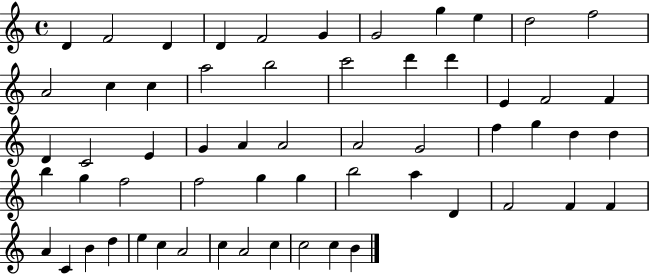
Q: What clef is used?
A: treble